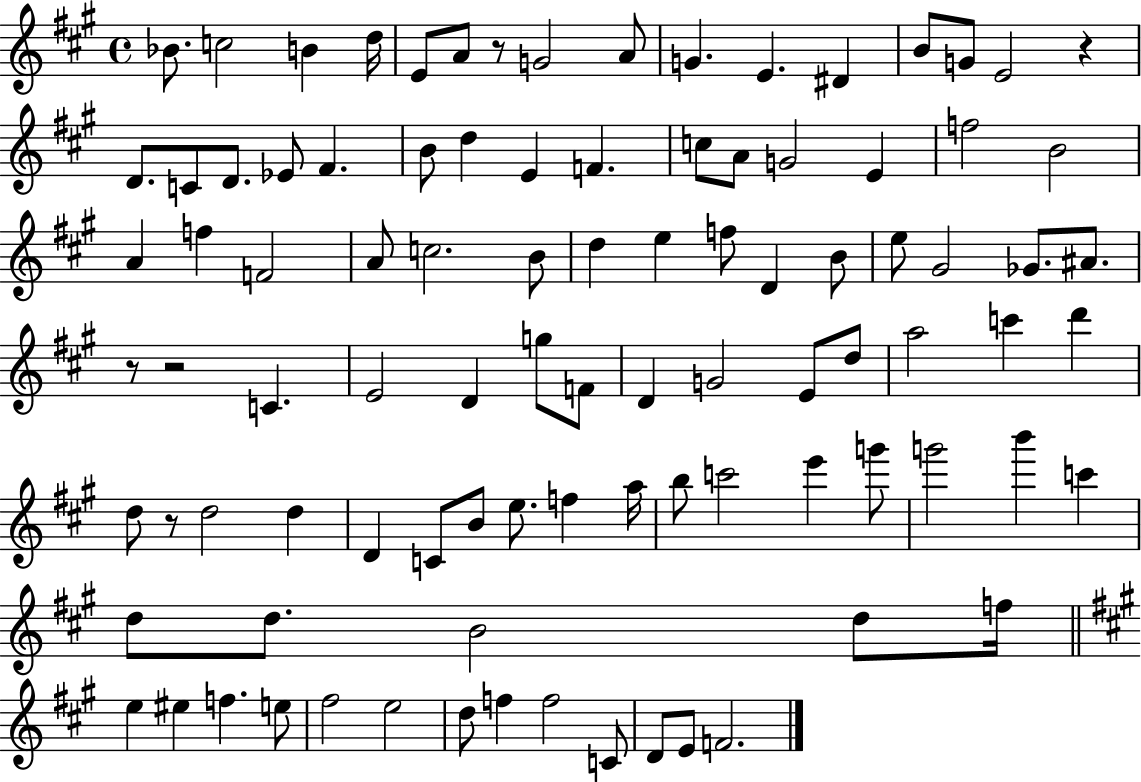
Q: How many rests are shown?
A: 5